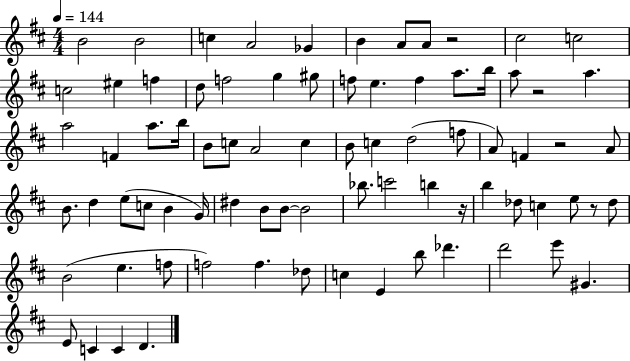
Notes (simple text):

B4/h B4/h C5/q A4/h Gb4/q B4/q A4/e A4/e R/h C#5/h C5/h C5/h E#5/q F5/q D5/e F5/h G5/q G#5/e F5/e E5/q. F5/q A5/e. B5/s A5/e R/h A5/q. A5/h F4/q A5/e. B5/s B4/e C5/e A4/h C5/q B4/e C5/q D5/h F5/e A4/e F4/q R/h A4/e B4/e. D5/q E5/e C5/e B4/q G4/s D#5/q B4/e B4/e B4/h Bb5/e. C6/h B5/q R/s B5/q Db5/e C5/q E5/e R/e Db5/e B4/h E5/q. F5/e F5/h F5/q. Db5/e C5/q E4/q B5/e Db6/q. D6/h E6/e G#4/q. E4/e C4/q C4/q D4/q.